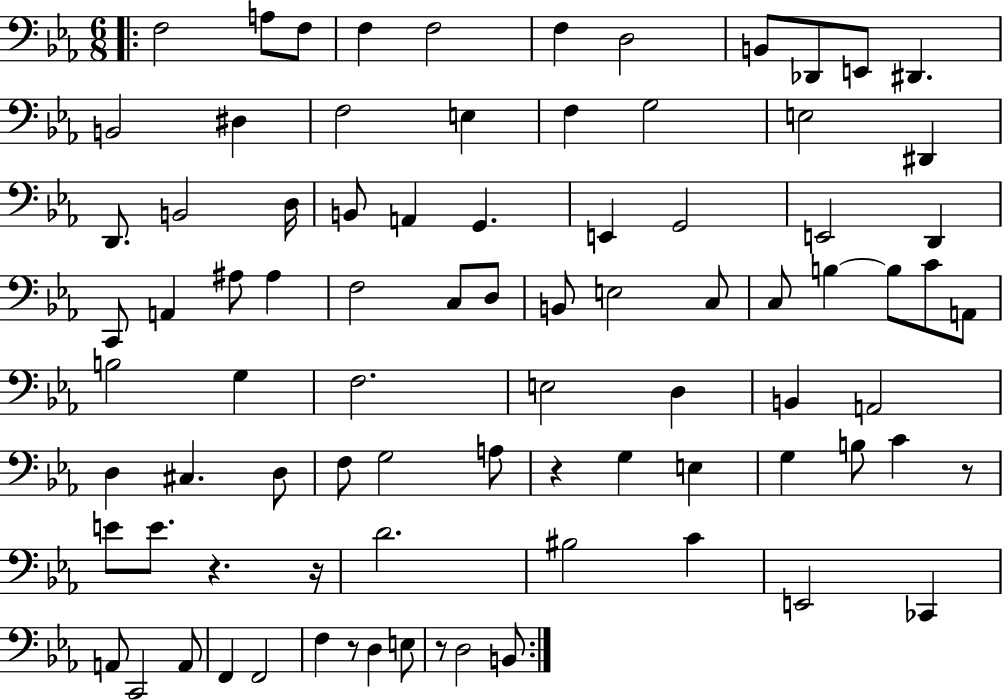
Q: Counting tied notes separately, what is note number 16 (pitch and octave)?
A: F3